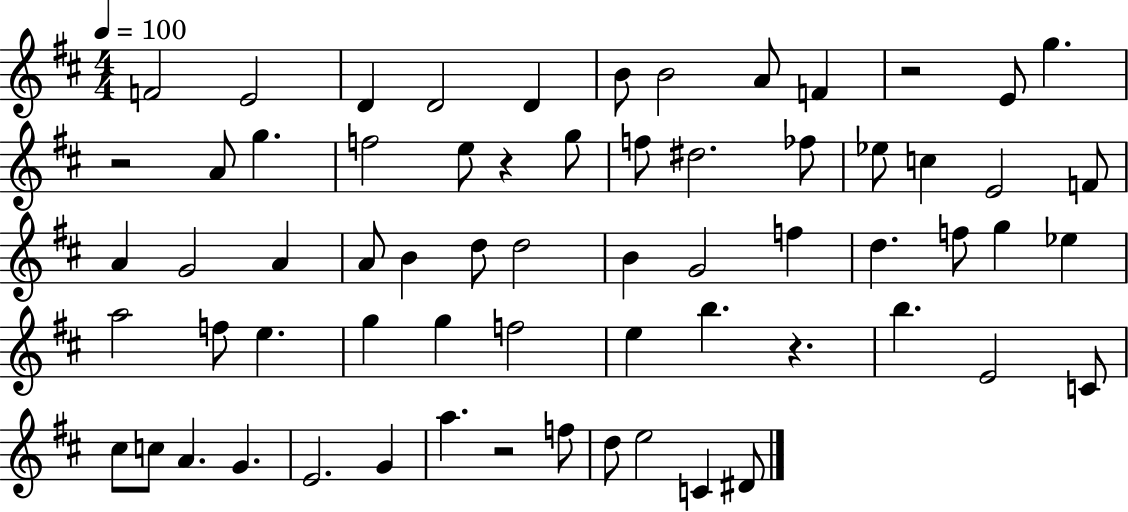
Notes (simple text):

F4/h E4/h D4/q D4/h D4/q B4/e B4/h A4/e F4/q R/h E4/e G5/q. R/h A4/e G5/q. F5/h E5/e R/q G5/e F5/e D#5/h. Fb5/e Eb5/e C5/q E4/h F4/e A4/q G4/h A4/q A4/e B4/q D5/e D5/h B4/q G4/h F5/q D5/q. F5/e G5/q Eb5/q A5/h F5/e E5/q. G5/q G5/q F5/h E5/q B5/q. R/q. B5/q. E4/h C4/e C#5/e C5/e A4/q. G4/q. E4/h. G4/q A5/q. R/h F5/e D5/e E5/h C4/q D#4/e